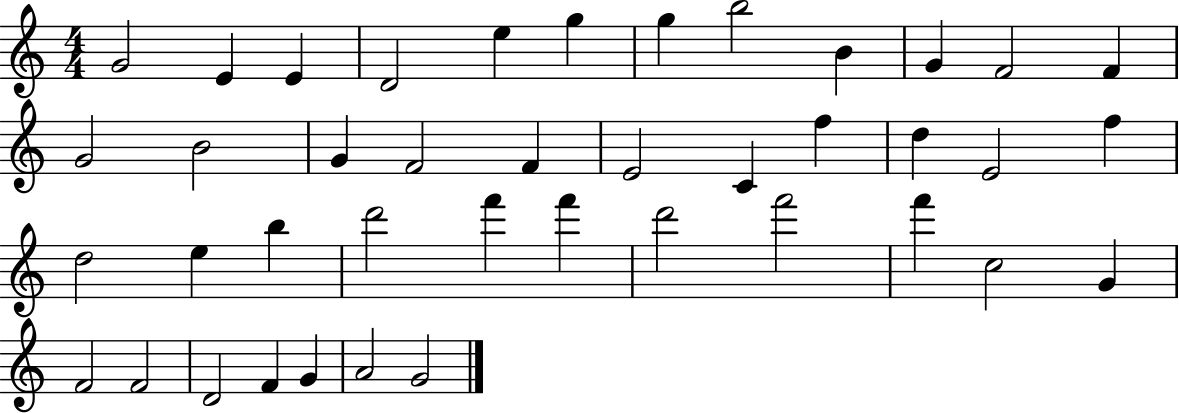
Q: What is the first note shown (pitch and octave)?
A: G4